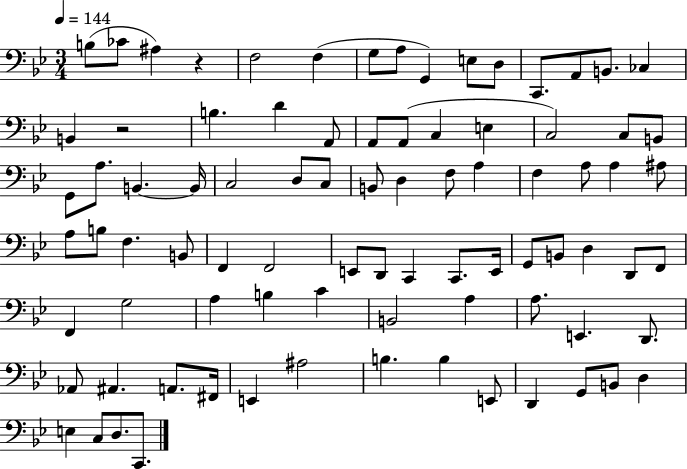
B3/e Cb4/e A#3/q R/q F3/h F3/q G3/e A3/e G2/q E3/e D3/e C2/e. A2/e B2/e. Cb3/q B2/q R/h B3/q. D4/q A2/e A2/e A2/e C3/q E3/q C3/h C3/e B2/e G2/e A3/e. B2/q. B2/s C3/h D3/e C3/e B2/e D3/q F3/e A3/q F3/q A3/e A3/q A#3/e A3/e B3/e F3/q. B2/e F2/q F2/h E2/e D2/e C2/q C2/e. E2/s G2/e B2/e D3/q D2/e F2/e F2/q G3/h A3/q B3/q C4/q B2/h A3/q A3/e. E2/q. D2/e. Ab2/e A#2/q. A2/e. F#2/s E2/q A#3/h B3/q. B3/q E2/e D2/q G2/e B2/e D3/q E3/q C3/e D3/e. C2/e.